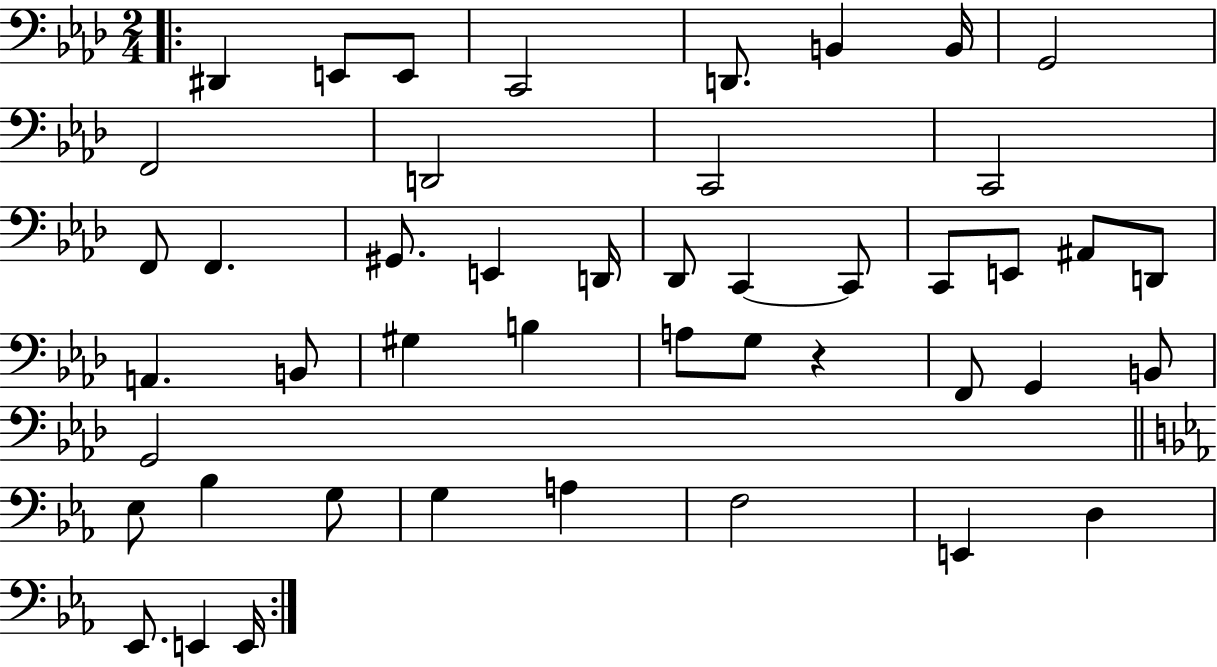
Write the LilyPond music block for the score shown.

{
  \clef bass
  \numericTimeSignature
  \time 2/4
  \key aes \major
  \repeat volta 2 { \bar ".|:" dis,4 e,8 e,8 | c,2 | d,8. b,4 b,16 | g,2 | \break f,2 | d,2 | c,2 | c,2 | \break f,8 f,4. | gis,8. e,4 d,16 | des,8 c,4~ c,8 | c,8 e,8 ais,8 d,8 | \break a,4. b,8 | gis4 b4 | a8 g8 r4 | f,8 g,4 b,8 | \break g,2 | \bar "||" \break \key ees \major ees8 bes4 g8 | g4 a4 | f2 | e,4 d4 | \break ees,8. e,4 e,16 | }
}